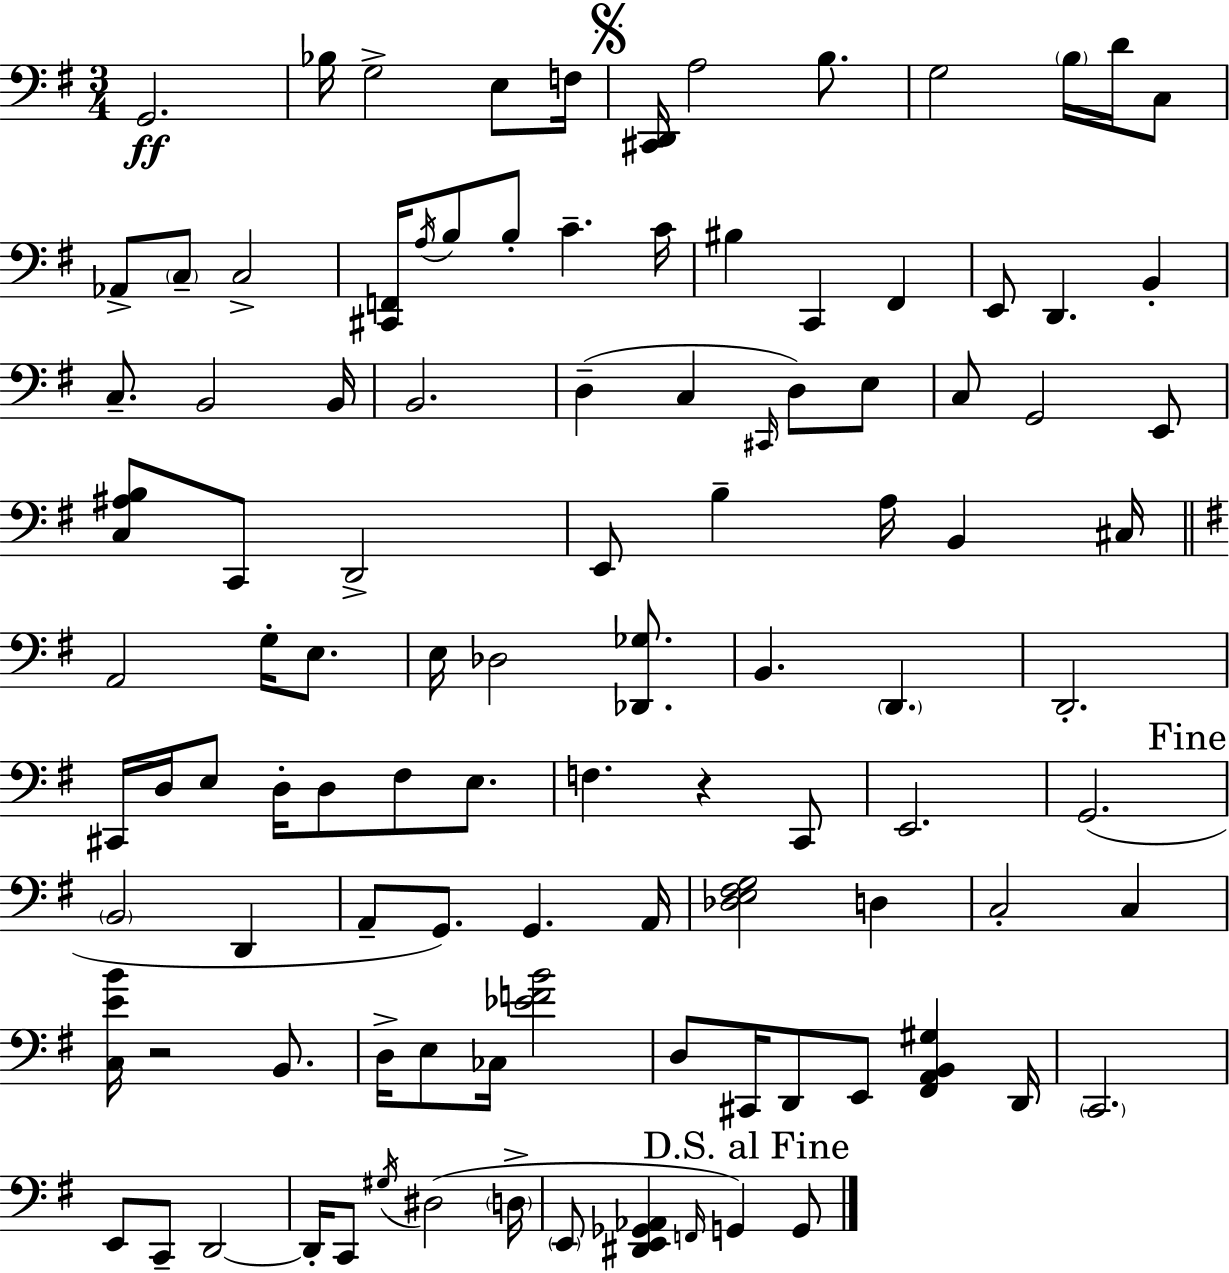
X:1
T:
M:3/4
L:1/8
K:Em clef=bass
!ff!G,,6 | _B,/2 !accent!G,4 E, =F,/2 !segno!| [^C,,D,,]/2 A,4 B,3/2 | G,4 B,/2 D/2 C, |
!accent!_A,, !tenuto!C, !accent!C,4 | [^C,,=F,,]/2 {/A,/2} B, .B, !tenuto!=C3 =C/2 | ^B,2 C,,2 F,,2 | E,, D,,3 .B,,2 |
!tenuto!C,3/2 B,,4 B,,/2 | B,,6 | (!tenuto!D,2 C,2 {^C,,/2} D,) E, | C, G,,4 E,, |
[C,^A,B,] C,, !accent!D,,4 | E,, !tenuto!B,2 A,/2 B,,2 ^C,/2 ||
K:G clef=bass
A,,4 .G,/2 E,3/2 | E,/2 _D,4 [_D,,_G,]3/2 | B,,3 D,,3 | .D,,6 |
^C,,/2 D,/2 E, .D,/2 D, F, E,3/2 | =F,3 z2 C,, | E,,6 | (G,,6 "^Fine"|
B,,4 D,,2 | !tenuto!A,, G,,3/2) G,,3 A,,/2 | [_D,E,F,G,]4 =D,2 | .C,4 C,2 |
[C,EB]/2 z4 B,,3/2 | !accent!D,/2 E, _C,/2 [_E=FB]4 | D, ^C,,/2 D,, E,, [F,,A,,B,,^G,]2 D,,/2 | C,,6 |
E,, !tenuto!C,, D,,4- | .D,,/2 C,, {/^G,/2} (^D,4 !accent!=D,/2 | E,, [^D,,E,,_G,,_A,,]2 {=F,,/2} =G,,2) =G,, "^D.S. al Fine"|]